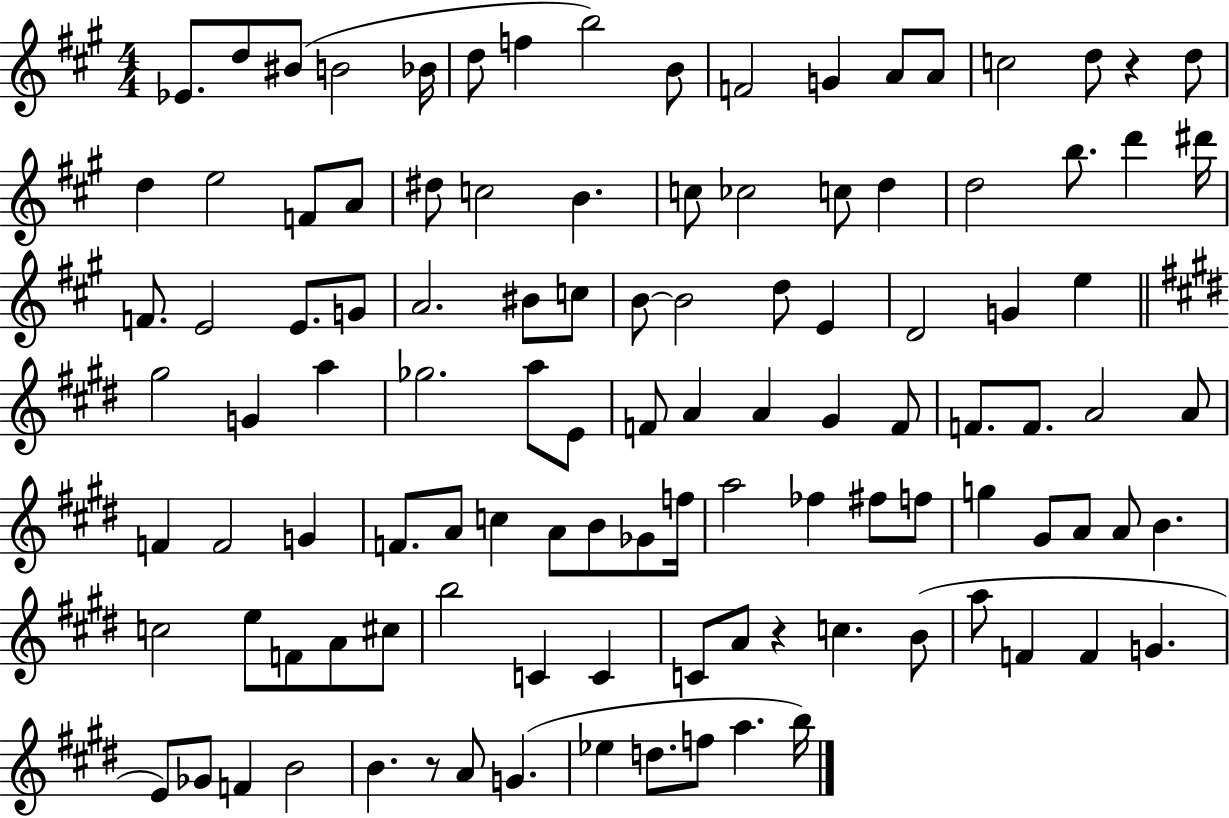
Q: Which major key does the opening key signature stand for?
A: A major